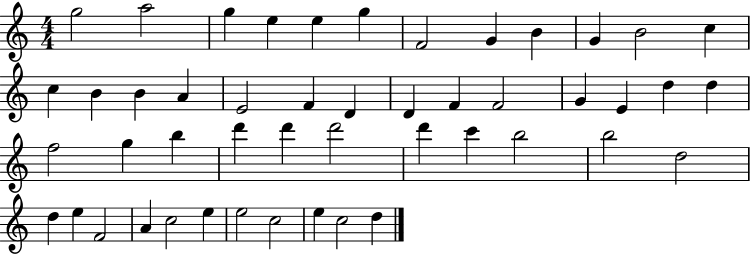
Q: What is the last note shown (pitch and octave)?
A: D5